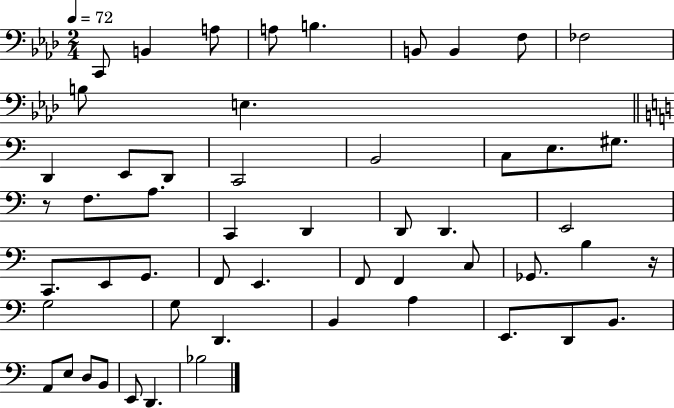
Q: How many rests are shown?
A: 2